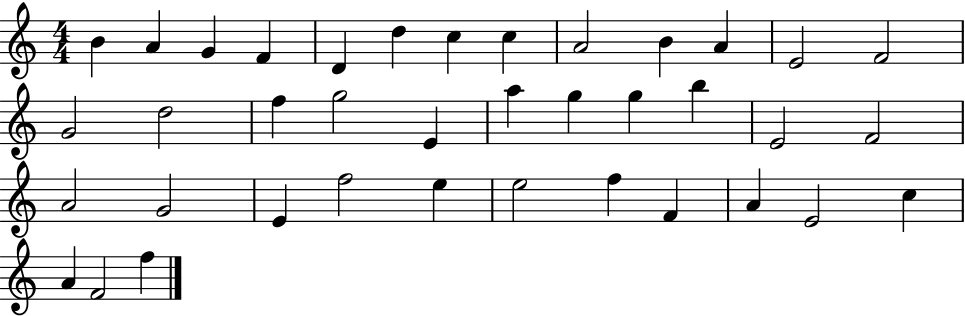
X:1
T:
M:4/4
L:1/8
K:C
B2 A2 G2 F2 | D2 d2 c2 c2 | A4 B2 A2 | E4 F4 |
G4 d4 | f2 g4 E2 | a2 g2 g2 b2 | E4 F4 |
A4 G4 | E2 f4 e2 | e4 f2 F2 | A2 E4 c2 |
A2 F4 f2 |]